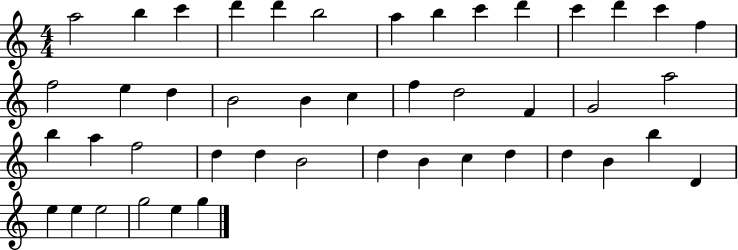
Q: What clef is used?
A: treble